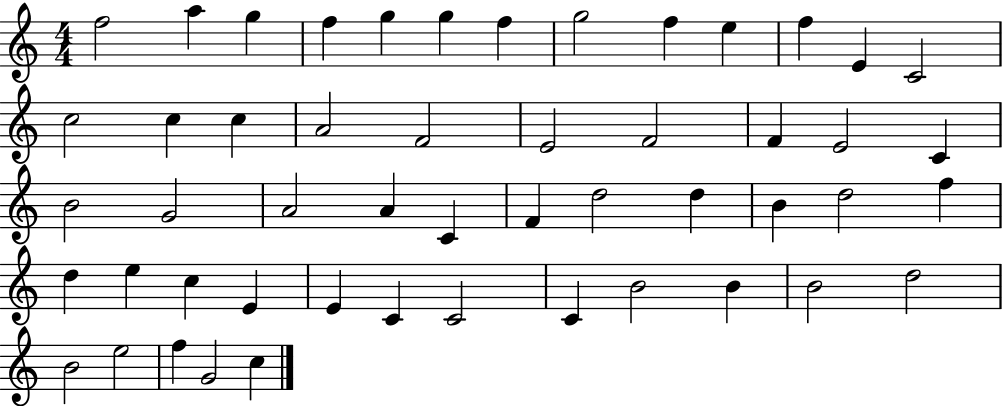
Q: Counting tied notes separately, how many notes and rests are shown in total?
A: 51